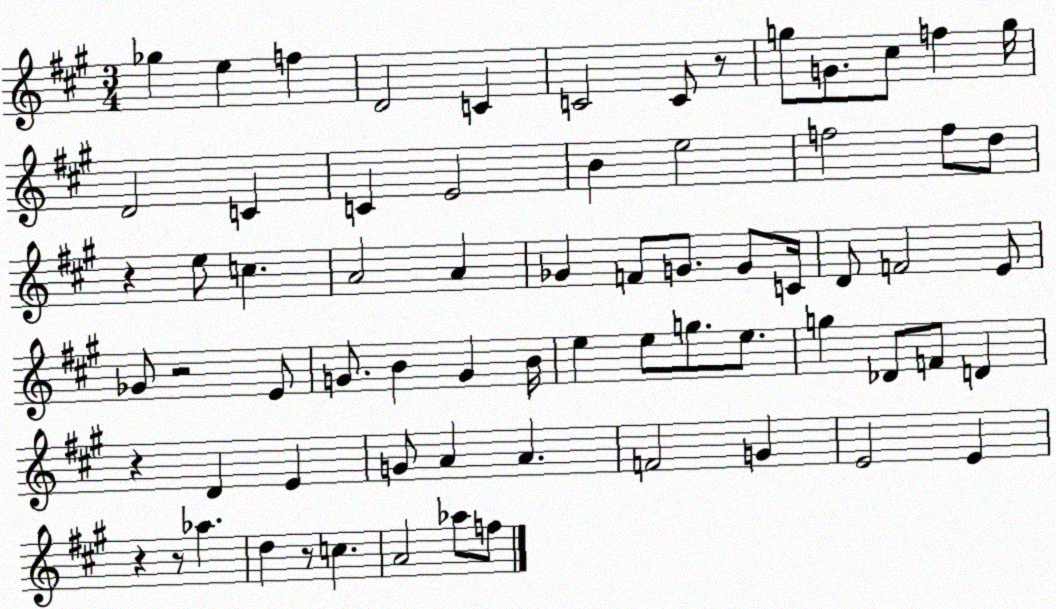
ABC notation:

X:1
T:
M:3/4
L:1/8
K:A
_g2 e2 =f2 | D4 =C2 | =C4 =C z | =g =G3/2 c =f2 =g/2 |
D4 =C2 | =C2 E4 | B2 e4 | =f4 =f d |
z2 e =c3 | A4 A2 | _G2 =F =G3/2 =G =C/2 | D =F4 E |
_G z4 E | =G3/2 B2 =G2 B/2 | e2 e =g3/2 e3/2 | =g2 _D =F =D2 |
z2 D2 E2 | =G A2 A3 | =F4 =G2 | E4 E2 |
z2 z _a3 | d2 z =c3 | A4 _a =f |]